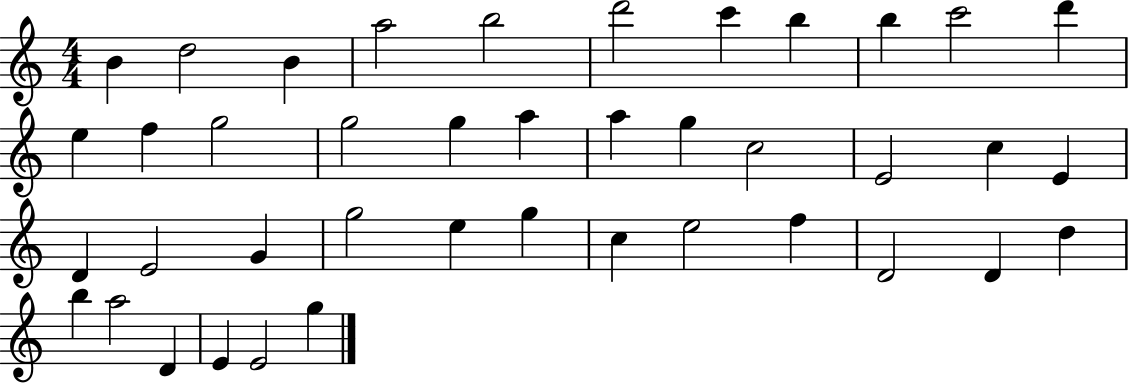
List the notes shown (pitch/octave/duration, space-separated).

B4/q D5/h B4/q A5/h B5/h D6/h C6/q B5/q B5/q C6/h D6/q E5/q F5/q G5/h G5/h G5/q A5/q A5/q G5/q C5/h E4/h C5/q E4/q D4/q E4/h G4/q G5/h E5/q G5/q C5/q E5/h F5/q D4/h D4/q D5/q B5/q A5/h D4/q E4/q E4/h G5/q